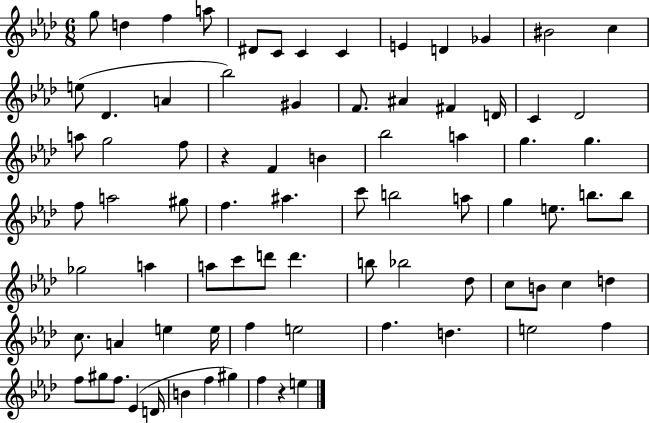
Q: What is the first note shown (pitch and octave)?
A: G5